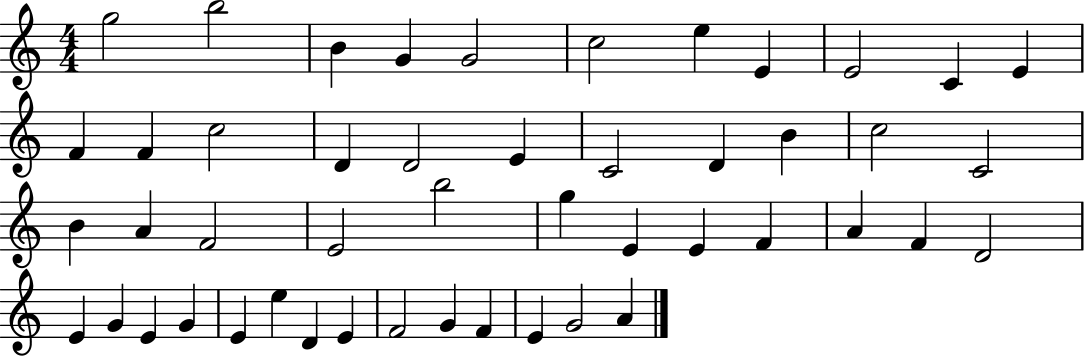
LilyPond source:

{
  \clef treble
  \numericTimeSignature
  \time 4/4
  \key c \major
  g''2 b''2 | b'4 g'4 g'2 | c''2 e''4 e'4 | e'2 c'4 e'4 | \break f'4 f'4 c''2 | d'4 d'2 e'4 | c'2 d'4 b'4 | c''2 c'2 | \break b'4 a'4 f'2 | e'2 b''2 | g''4 e'4 e'4 f'4 | a'4 f'4 d'2 | \break e'4 g'4 e'4 g'4 | e'4 e''4 d'4 e'4 | f'2 g'4 f'4 | e'4 g'2 a'4 | \break \bar "|."
}